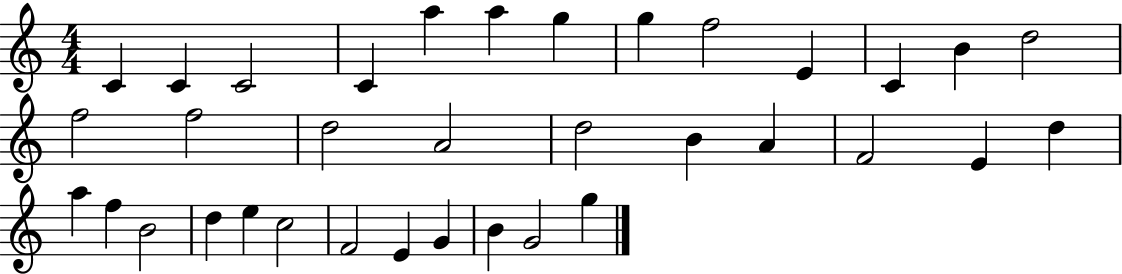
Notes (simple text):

C4/q C4/q C4/h C4/q A5/q A5/q G5/q G5/q F5/h E4/q C4/q B4/q D5/h F5/h F5/h D5/h A4/h D5/h B4/q A4/q F4/h E4/q D5/q A5/q F5/q B4/h D5/q E5/q C5/h F4/h E4/q G4/q B4/q G4/h G5/q